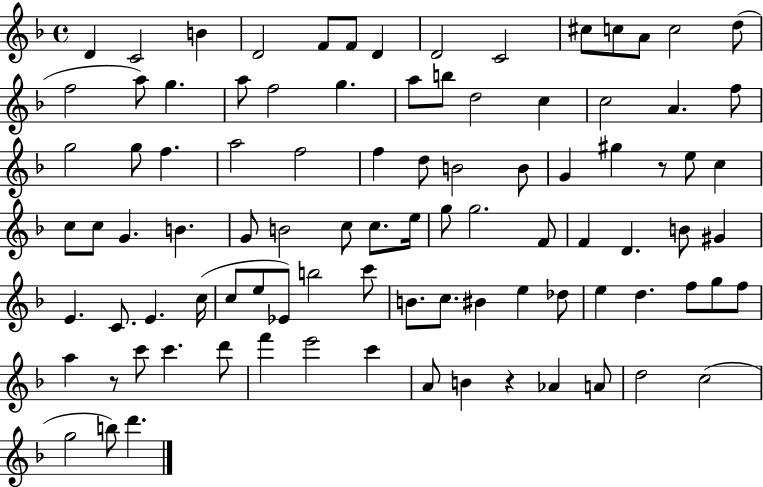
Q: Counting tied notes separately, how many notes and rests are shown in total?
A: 94